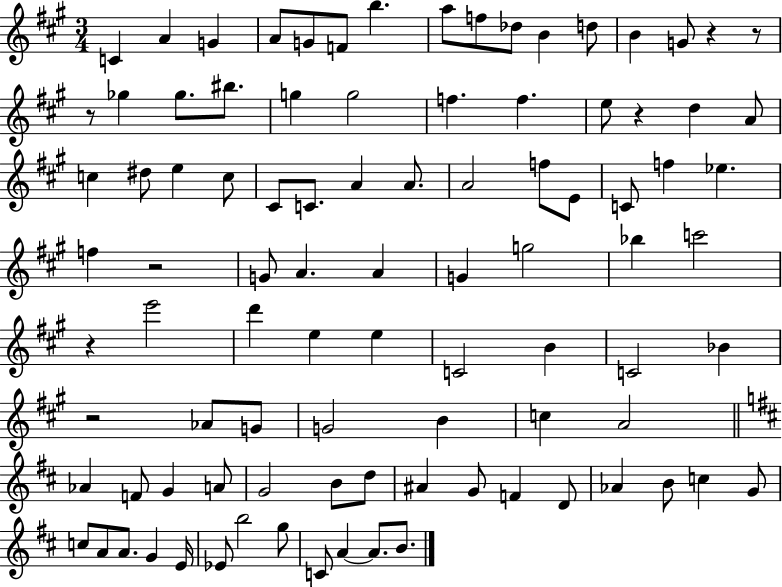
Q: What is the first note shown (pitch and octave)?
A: C4